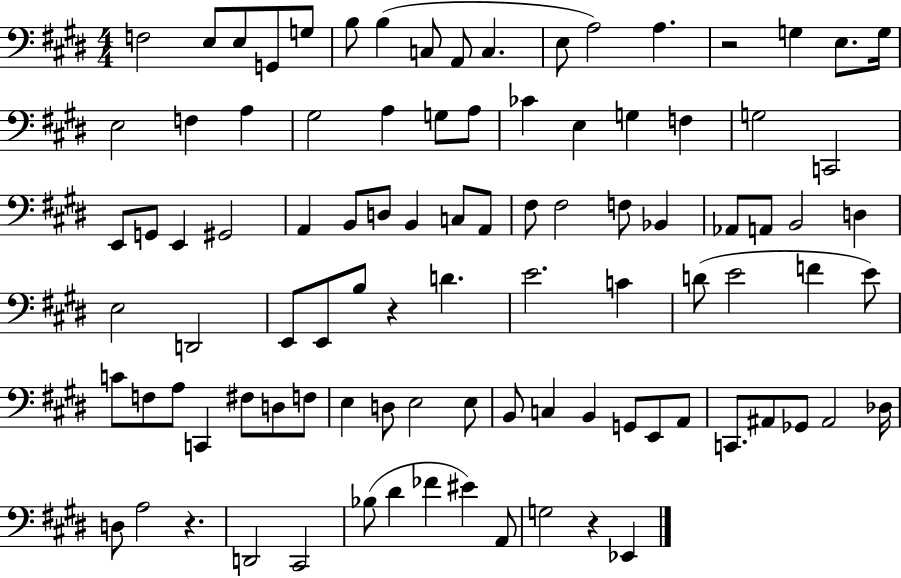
X:1
T:
M:4/4
L:1/8
K:E clef=bass
=F,4 E, E, =G,, =G, | B, (B,2 =C, A,, =C,3 | E, A,4) A,3 | z4 =G,2 E,3/2 =G,/2 |
E,4 =F,2 A,2 | G,4 A,2 =G, A, | _C2 E,2 =G,2 =F,2 | =G,4 =C,,4 |
E,, =G,, E,,2 ^G,,4 | A,,2 B,, =D, B,,2 =C, A,, | F, F,4 =F, _B,,2 | _A,, =A,, B,,4 =D,2 |
E,4 =D,,4 | E,, E,, B, z2 =D3 | E6 =C2 | (=D E4 =F2 E) |
=C =F, A, =C,,2 ^F, =D, =F, | E,2 =D, E,4 E, | B,, =C,2 B,,2 =G,, E,, A,, | =C,,3/2 ^A,, _G,, ^A,,4 _D,/2 |
=D, A,4 z3 | =D,,4 C,,4 | (_B, D2 _F2 ^E2) A,, | =G,4 z2 _E,,2 |]